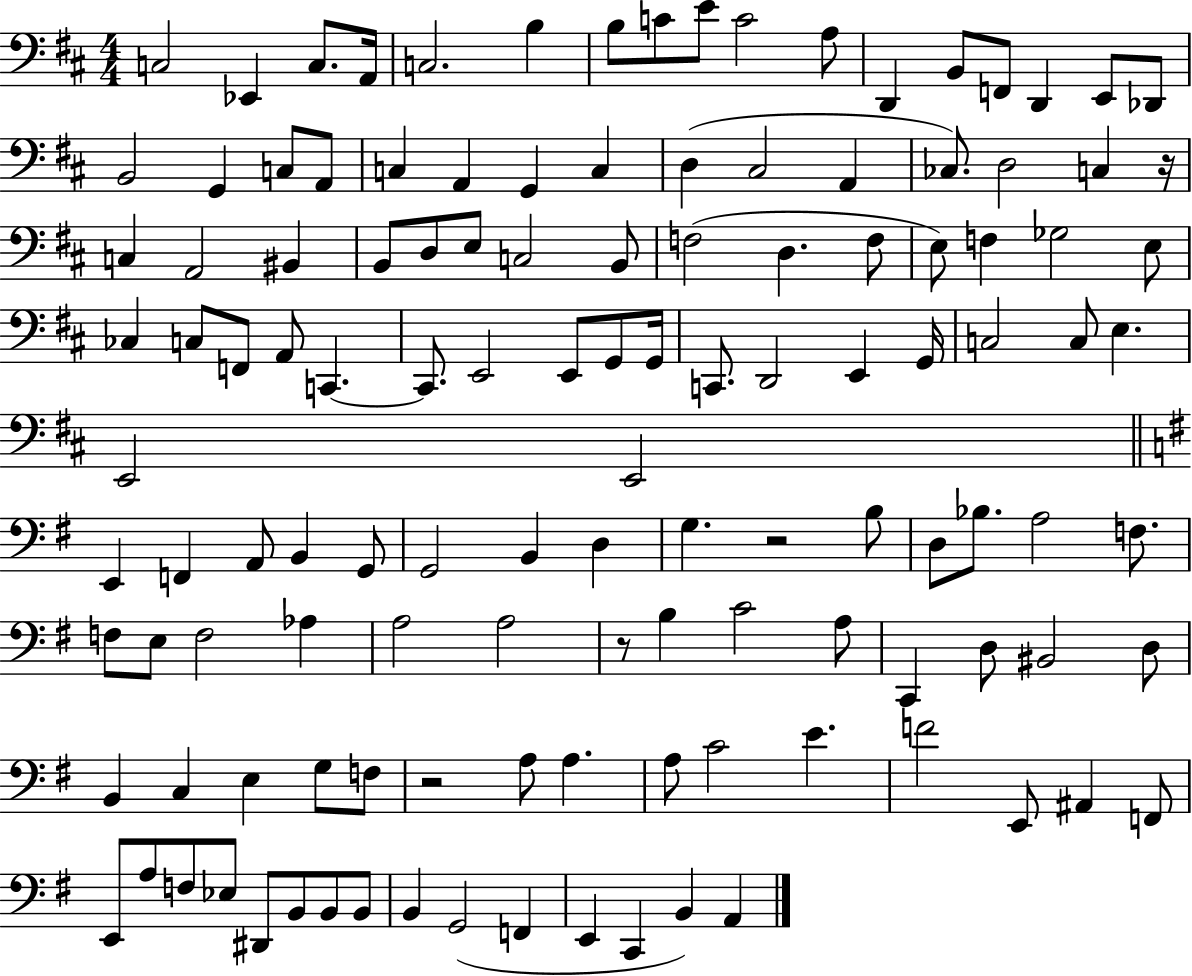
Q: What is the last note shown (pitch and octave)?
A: A2